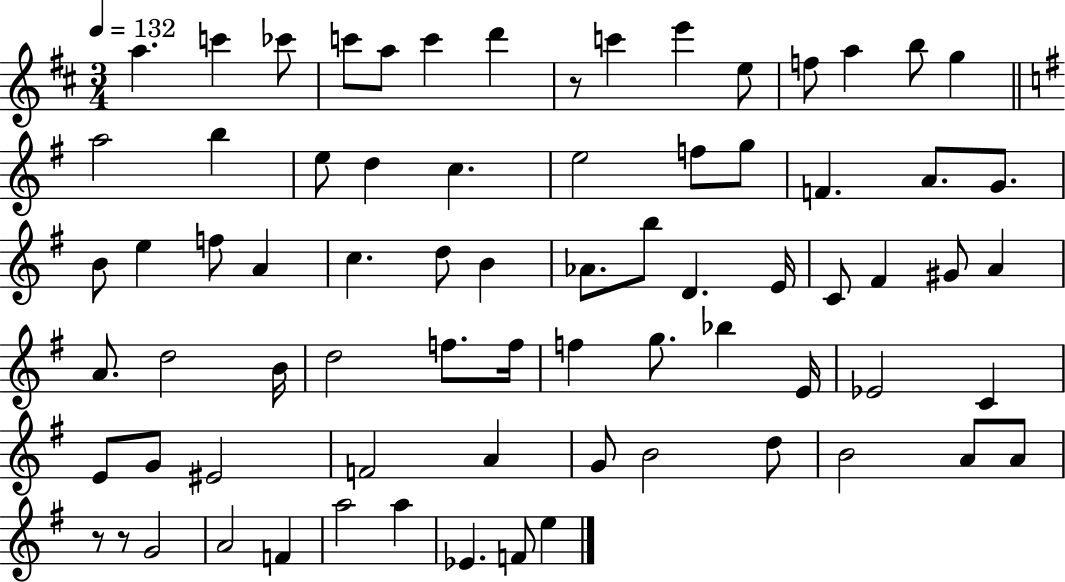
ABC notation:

X:1
T:
M:3/4
L:1/8
Q:1/4=132
K:D
a3 =c'2 _c' | =c' a =c'2 d'2 | z =c'2 e'2 e | =f a2 b g2 ||
K:G
a4 b2 | e d2 c3 | e4 =f g | =F3 A3/2 G3/2 |
B e2 =f A2 | c3 d B2 | _A3/2 b D3 E/2 | C F2 ^G A2 |
A3/2 d4 B/2 | d4 =f3/2 =f/2 | =f2 g3/2 _b2 E/2 | _E4 C2 |
E G ^E4 | =F4 A2 | G B4 d | B4 A A |
z z G4 | A4 =F2 | a4 a2 | _E3 =F =e2 |]